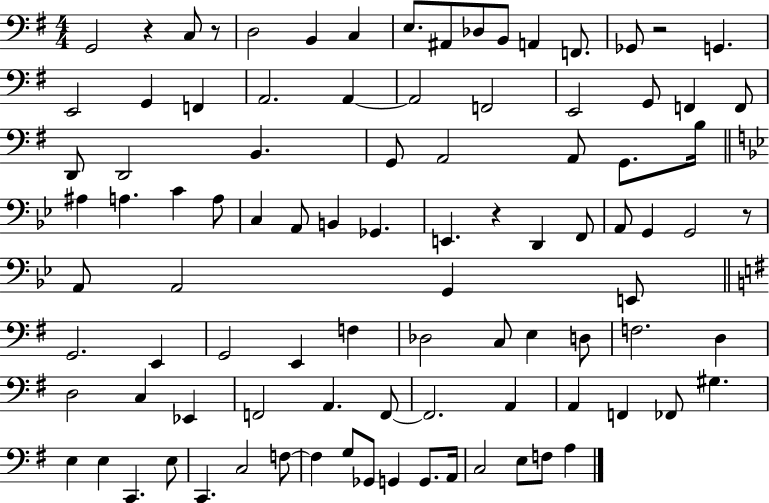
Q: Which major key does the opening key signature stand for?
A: G major